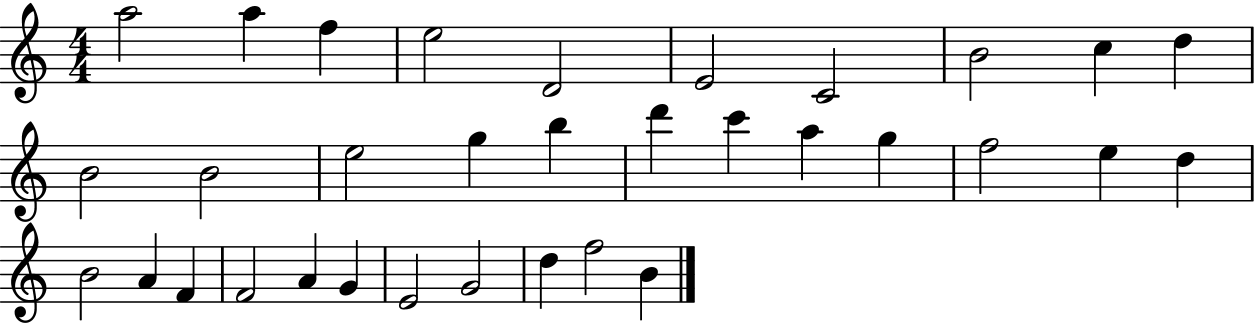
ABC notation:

X:1
T:
M:4/4
L:1/8
K:C
a4 a2 f2 | e4 D4 | E4 C4 | B4 c2 d2 |
B4 B4 | e4 g2 b2 | d'2 c'2 a2 g2 | f4 e2 d2 |
B4 A2 F2 | F4 A2 G2 | E4 G4 | d2 f4 B2 |]